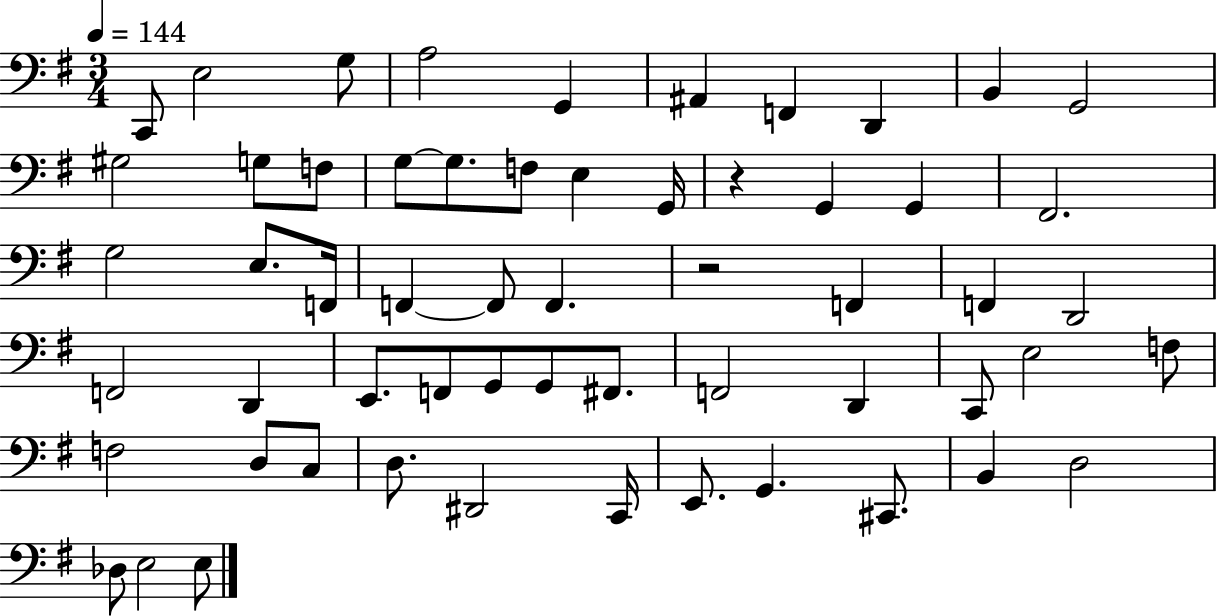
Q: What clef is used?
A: bass